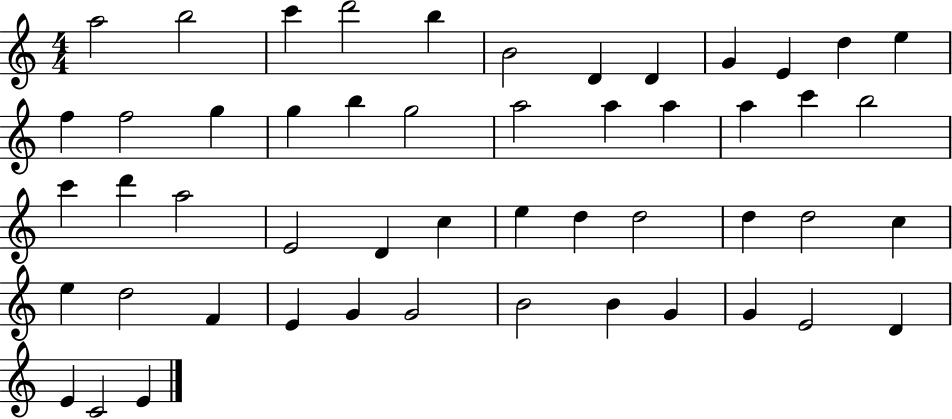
A5/h B5/h C6/q D6/h B5/q B4/h D4/q D4/q G4/q E4/q D5/q E5/q F5/q F5/h G5/q G5/q B5/q G5/h A5/h A5/q A5/q A5/q C6/q B5/h C6/q D6/q A5/h E4/h D4/q C5/q E5/q D5/q D5/h D5/q D5/h C5/q E5/q D5/h F4/q E4/q G4/q G4/h B4/h B4/q G4/q G4/q E4/h D4/q E4/q C4/h E4/q